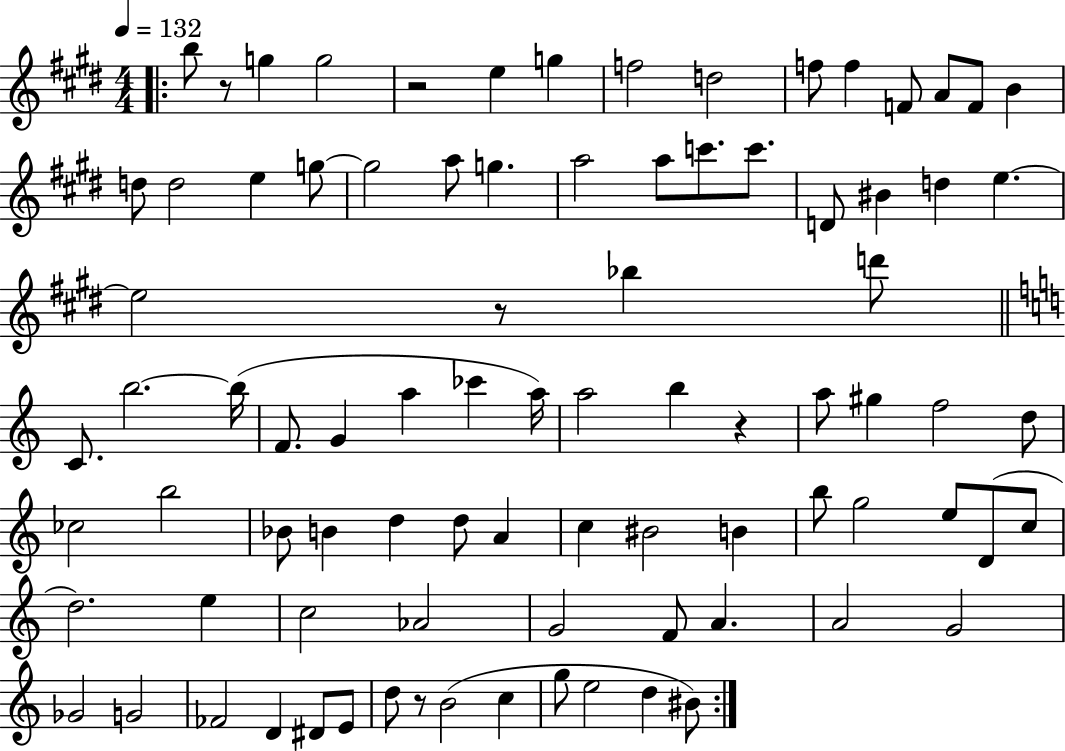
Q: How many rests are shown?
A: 5